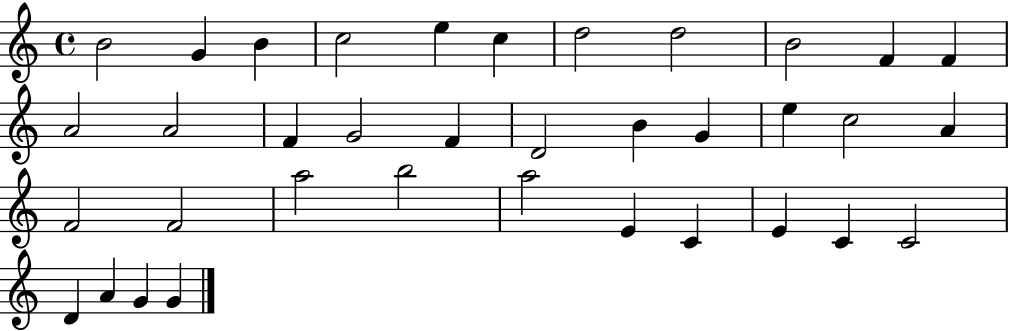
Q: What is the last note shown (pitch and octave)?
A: G4